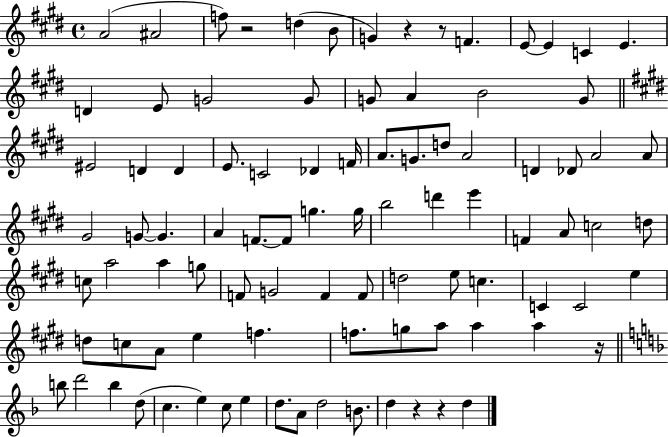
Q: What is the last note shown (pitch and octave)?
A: D5